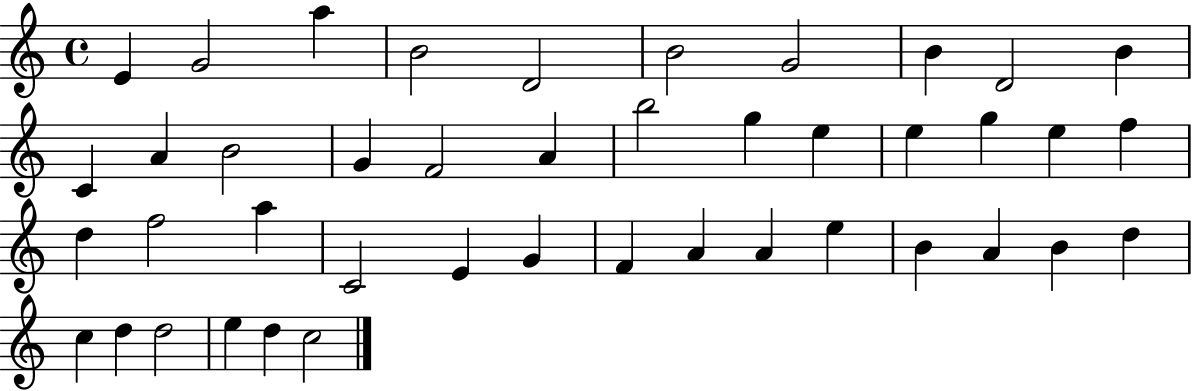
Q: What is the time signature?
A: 4/4